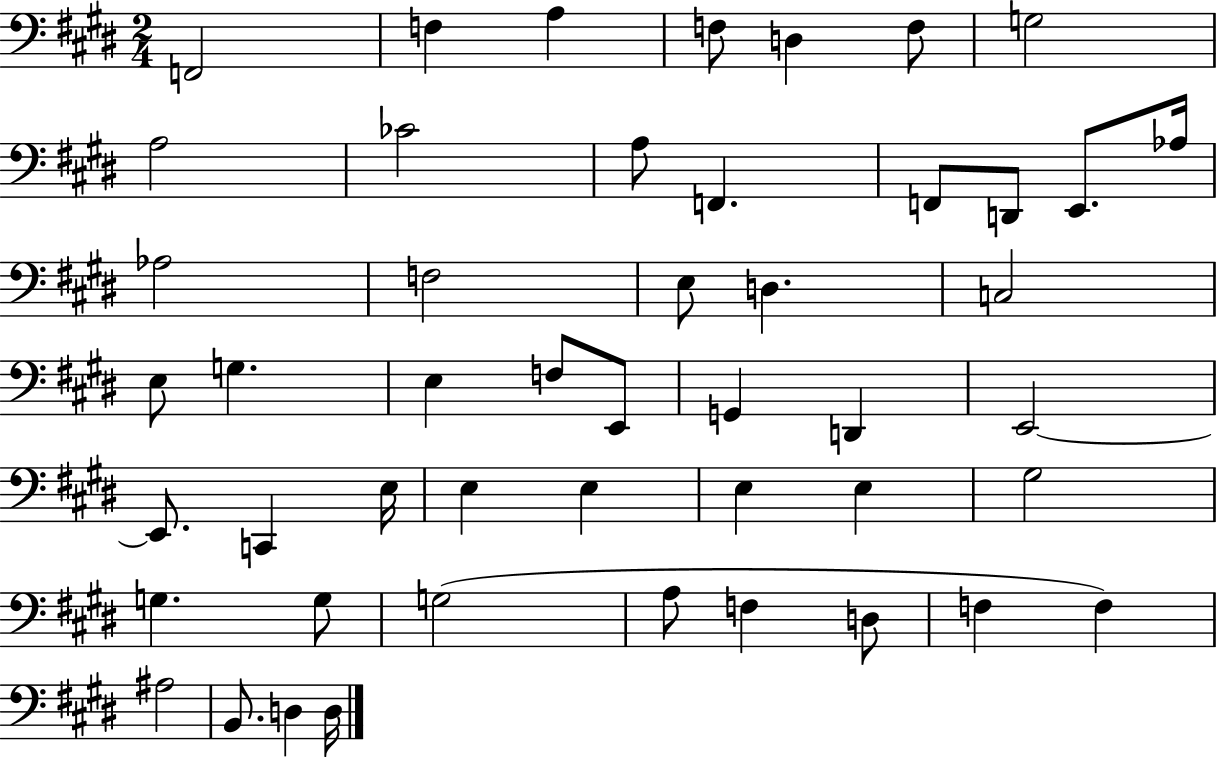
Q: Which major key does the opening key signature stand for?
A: E major